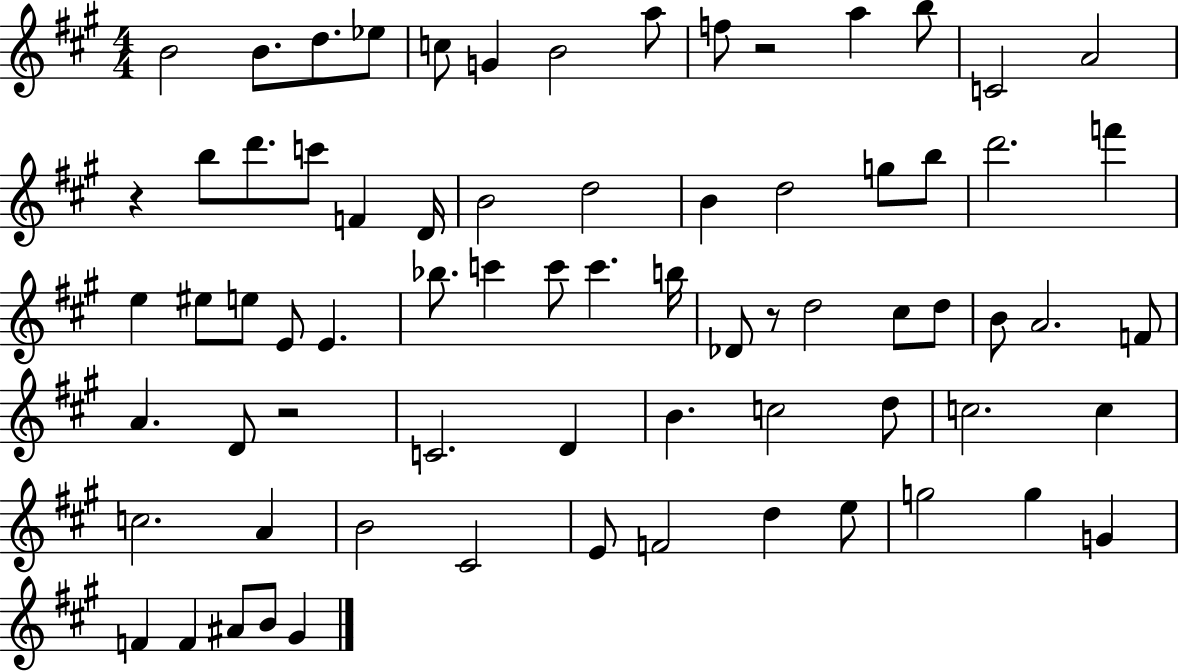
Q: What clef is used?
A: treble